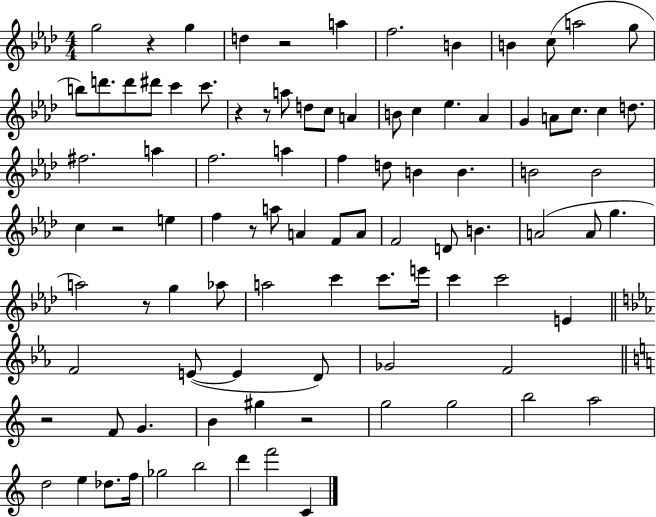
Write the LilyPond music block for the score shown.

{
  \clef treble
  \numericTimeSignature
  \time 4/4
  \key aes \major
  g''2 r4 g''4 | d''4 r2 a''4 | f''2. b'4 | b'4 c''8( a''2 g''8 | \break b''8) d'''8. d'''8 dis'''8 c'''4 c'''8. | r4 r8 a''8 d''8 c''8 a'4 | b'8 c''4 ees''4. aes'4 | g'4 a'8 c''8. c''4 d''8. | \break fis''2. a''4 | f''2. a''4 | f''4 d''8 b'4 b'4. | b'2 b'2 | \break c''4 r2 e''4 | f''4 r8 a''8 a'4 f'8 a'8 | f'2 d'8 b'4. | a'2( a'8 g''4. | \break a''2) r8 g''4 aes''8 | a''2 c'''4 c'''8. e'''16 | c'''4 c'''2 e'4 | \bar "||" \break \key c \minor f'2 e'8~( e'4 d'8) | ges'2 f'2 | \bar "||" \break \key a \minor r2 f'8 g'4. | b'4 gis''4 r2 | g''2 g''2 | b''2 a''2 | \break d''2 e''4 des''8. f''16 | ges''2 b''2 | d'''4 f'''2 c'4 | \bar "|."
}